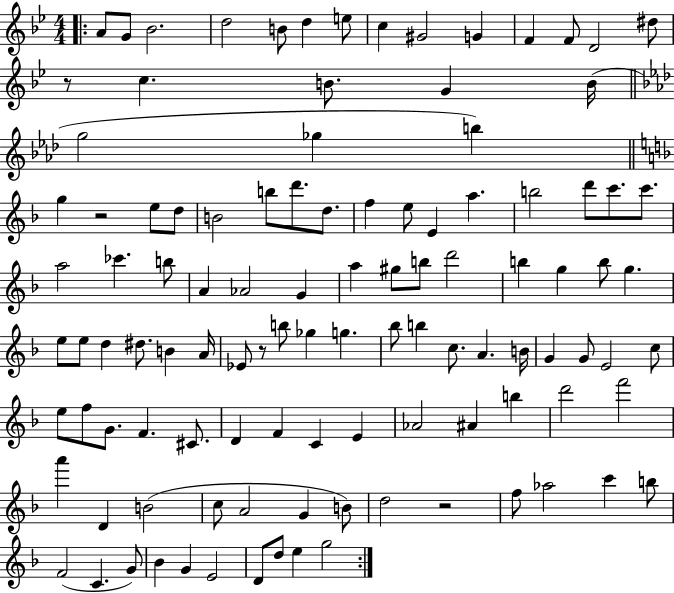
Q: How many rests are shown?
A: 4